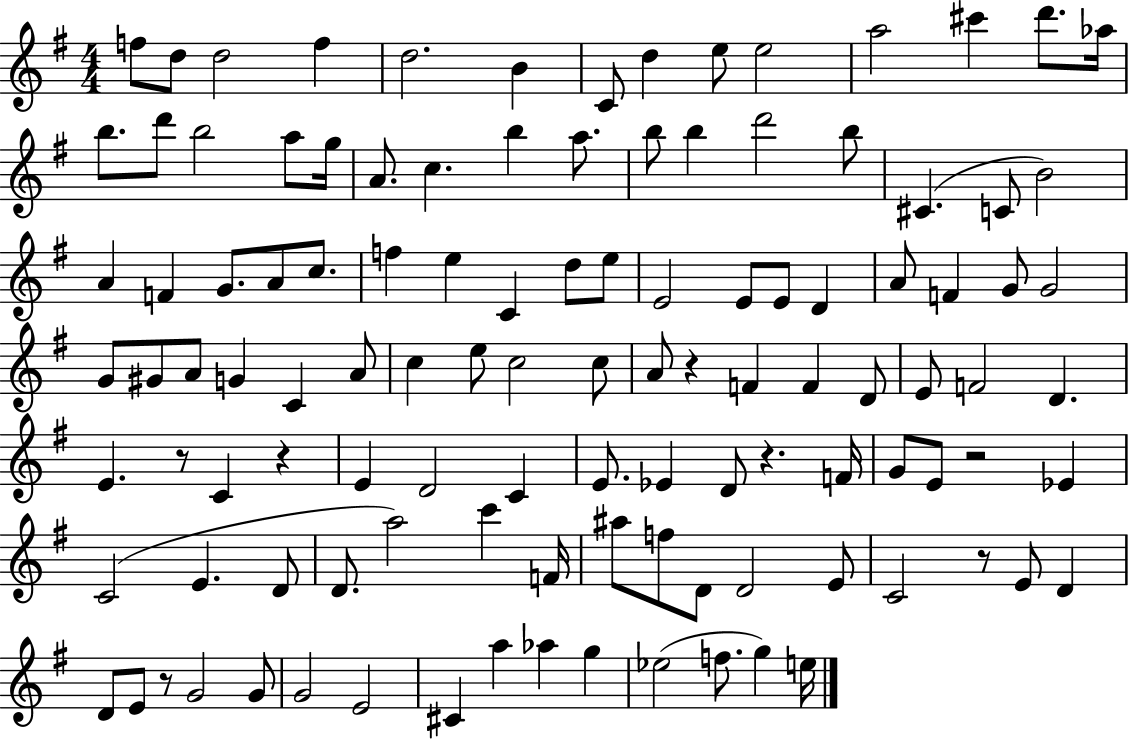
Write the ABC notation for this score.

X:1
T:
M:4/4
L:1/8
K:G
=f d d4 =f2 | d6 B2 | C d2 e e4 | a4 ^c'2 d'3/2 _a/2 |
b3/2 d' b4 a g/2 | A3/2 c3 b2 a3/2 | b b2 d'4 b | (^C3 =C B4) |
A2 =F2 G3/2 A c3/2 | =f2 e2 C2 d e | E4 E E D2 | A =F2 G G4 |
G ^G A =G2 C2 A | c2 e c4 c | A z2 =F2 =F2 D | E =F4 D3 |
E3 z C2 z2 | E2 D4 C2 | E3/2 _E2 D z3 =F/2 | G E z4 _E2 |
(C4 E3 D | D3/2 a4) c'2 =F/2 | ^a =f D D4 E | C4 z E D2 |
D E z G4 G | G4 E4 | ^C2 a2 _a2 g2 | (_e4 =f3/2 g2) =e/2 |]